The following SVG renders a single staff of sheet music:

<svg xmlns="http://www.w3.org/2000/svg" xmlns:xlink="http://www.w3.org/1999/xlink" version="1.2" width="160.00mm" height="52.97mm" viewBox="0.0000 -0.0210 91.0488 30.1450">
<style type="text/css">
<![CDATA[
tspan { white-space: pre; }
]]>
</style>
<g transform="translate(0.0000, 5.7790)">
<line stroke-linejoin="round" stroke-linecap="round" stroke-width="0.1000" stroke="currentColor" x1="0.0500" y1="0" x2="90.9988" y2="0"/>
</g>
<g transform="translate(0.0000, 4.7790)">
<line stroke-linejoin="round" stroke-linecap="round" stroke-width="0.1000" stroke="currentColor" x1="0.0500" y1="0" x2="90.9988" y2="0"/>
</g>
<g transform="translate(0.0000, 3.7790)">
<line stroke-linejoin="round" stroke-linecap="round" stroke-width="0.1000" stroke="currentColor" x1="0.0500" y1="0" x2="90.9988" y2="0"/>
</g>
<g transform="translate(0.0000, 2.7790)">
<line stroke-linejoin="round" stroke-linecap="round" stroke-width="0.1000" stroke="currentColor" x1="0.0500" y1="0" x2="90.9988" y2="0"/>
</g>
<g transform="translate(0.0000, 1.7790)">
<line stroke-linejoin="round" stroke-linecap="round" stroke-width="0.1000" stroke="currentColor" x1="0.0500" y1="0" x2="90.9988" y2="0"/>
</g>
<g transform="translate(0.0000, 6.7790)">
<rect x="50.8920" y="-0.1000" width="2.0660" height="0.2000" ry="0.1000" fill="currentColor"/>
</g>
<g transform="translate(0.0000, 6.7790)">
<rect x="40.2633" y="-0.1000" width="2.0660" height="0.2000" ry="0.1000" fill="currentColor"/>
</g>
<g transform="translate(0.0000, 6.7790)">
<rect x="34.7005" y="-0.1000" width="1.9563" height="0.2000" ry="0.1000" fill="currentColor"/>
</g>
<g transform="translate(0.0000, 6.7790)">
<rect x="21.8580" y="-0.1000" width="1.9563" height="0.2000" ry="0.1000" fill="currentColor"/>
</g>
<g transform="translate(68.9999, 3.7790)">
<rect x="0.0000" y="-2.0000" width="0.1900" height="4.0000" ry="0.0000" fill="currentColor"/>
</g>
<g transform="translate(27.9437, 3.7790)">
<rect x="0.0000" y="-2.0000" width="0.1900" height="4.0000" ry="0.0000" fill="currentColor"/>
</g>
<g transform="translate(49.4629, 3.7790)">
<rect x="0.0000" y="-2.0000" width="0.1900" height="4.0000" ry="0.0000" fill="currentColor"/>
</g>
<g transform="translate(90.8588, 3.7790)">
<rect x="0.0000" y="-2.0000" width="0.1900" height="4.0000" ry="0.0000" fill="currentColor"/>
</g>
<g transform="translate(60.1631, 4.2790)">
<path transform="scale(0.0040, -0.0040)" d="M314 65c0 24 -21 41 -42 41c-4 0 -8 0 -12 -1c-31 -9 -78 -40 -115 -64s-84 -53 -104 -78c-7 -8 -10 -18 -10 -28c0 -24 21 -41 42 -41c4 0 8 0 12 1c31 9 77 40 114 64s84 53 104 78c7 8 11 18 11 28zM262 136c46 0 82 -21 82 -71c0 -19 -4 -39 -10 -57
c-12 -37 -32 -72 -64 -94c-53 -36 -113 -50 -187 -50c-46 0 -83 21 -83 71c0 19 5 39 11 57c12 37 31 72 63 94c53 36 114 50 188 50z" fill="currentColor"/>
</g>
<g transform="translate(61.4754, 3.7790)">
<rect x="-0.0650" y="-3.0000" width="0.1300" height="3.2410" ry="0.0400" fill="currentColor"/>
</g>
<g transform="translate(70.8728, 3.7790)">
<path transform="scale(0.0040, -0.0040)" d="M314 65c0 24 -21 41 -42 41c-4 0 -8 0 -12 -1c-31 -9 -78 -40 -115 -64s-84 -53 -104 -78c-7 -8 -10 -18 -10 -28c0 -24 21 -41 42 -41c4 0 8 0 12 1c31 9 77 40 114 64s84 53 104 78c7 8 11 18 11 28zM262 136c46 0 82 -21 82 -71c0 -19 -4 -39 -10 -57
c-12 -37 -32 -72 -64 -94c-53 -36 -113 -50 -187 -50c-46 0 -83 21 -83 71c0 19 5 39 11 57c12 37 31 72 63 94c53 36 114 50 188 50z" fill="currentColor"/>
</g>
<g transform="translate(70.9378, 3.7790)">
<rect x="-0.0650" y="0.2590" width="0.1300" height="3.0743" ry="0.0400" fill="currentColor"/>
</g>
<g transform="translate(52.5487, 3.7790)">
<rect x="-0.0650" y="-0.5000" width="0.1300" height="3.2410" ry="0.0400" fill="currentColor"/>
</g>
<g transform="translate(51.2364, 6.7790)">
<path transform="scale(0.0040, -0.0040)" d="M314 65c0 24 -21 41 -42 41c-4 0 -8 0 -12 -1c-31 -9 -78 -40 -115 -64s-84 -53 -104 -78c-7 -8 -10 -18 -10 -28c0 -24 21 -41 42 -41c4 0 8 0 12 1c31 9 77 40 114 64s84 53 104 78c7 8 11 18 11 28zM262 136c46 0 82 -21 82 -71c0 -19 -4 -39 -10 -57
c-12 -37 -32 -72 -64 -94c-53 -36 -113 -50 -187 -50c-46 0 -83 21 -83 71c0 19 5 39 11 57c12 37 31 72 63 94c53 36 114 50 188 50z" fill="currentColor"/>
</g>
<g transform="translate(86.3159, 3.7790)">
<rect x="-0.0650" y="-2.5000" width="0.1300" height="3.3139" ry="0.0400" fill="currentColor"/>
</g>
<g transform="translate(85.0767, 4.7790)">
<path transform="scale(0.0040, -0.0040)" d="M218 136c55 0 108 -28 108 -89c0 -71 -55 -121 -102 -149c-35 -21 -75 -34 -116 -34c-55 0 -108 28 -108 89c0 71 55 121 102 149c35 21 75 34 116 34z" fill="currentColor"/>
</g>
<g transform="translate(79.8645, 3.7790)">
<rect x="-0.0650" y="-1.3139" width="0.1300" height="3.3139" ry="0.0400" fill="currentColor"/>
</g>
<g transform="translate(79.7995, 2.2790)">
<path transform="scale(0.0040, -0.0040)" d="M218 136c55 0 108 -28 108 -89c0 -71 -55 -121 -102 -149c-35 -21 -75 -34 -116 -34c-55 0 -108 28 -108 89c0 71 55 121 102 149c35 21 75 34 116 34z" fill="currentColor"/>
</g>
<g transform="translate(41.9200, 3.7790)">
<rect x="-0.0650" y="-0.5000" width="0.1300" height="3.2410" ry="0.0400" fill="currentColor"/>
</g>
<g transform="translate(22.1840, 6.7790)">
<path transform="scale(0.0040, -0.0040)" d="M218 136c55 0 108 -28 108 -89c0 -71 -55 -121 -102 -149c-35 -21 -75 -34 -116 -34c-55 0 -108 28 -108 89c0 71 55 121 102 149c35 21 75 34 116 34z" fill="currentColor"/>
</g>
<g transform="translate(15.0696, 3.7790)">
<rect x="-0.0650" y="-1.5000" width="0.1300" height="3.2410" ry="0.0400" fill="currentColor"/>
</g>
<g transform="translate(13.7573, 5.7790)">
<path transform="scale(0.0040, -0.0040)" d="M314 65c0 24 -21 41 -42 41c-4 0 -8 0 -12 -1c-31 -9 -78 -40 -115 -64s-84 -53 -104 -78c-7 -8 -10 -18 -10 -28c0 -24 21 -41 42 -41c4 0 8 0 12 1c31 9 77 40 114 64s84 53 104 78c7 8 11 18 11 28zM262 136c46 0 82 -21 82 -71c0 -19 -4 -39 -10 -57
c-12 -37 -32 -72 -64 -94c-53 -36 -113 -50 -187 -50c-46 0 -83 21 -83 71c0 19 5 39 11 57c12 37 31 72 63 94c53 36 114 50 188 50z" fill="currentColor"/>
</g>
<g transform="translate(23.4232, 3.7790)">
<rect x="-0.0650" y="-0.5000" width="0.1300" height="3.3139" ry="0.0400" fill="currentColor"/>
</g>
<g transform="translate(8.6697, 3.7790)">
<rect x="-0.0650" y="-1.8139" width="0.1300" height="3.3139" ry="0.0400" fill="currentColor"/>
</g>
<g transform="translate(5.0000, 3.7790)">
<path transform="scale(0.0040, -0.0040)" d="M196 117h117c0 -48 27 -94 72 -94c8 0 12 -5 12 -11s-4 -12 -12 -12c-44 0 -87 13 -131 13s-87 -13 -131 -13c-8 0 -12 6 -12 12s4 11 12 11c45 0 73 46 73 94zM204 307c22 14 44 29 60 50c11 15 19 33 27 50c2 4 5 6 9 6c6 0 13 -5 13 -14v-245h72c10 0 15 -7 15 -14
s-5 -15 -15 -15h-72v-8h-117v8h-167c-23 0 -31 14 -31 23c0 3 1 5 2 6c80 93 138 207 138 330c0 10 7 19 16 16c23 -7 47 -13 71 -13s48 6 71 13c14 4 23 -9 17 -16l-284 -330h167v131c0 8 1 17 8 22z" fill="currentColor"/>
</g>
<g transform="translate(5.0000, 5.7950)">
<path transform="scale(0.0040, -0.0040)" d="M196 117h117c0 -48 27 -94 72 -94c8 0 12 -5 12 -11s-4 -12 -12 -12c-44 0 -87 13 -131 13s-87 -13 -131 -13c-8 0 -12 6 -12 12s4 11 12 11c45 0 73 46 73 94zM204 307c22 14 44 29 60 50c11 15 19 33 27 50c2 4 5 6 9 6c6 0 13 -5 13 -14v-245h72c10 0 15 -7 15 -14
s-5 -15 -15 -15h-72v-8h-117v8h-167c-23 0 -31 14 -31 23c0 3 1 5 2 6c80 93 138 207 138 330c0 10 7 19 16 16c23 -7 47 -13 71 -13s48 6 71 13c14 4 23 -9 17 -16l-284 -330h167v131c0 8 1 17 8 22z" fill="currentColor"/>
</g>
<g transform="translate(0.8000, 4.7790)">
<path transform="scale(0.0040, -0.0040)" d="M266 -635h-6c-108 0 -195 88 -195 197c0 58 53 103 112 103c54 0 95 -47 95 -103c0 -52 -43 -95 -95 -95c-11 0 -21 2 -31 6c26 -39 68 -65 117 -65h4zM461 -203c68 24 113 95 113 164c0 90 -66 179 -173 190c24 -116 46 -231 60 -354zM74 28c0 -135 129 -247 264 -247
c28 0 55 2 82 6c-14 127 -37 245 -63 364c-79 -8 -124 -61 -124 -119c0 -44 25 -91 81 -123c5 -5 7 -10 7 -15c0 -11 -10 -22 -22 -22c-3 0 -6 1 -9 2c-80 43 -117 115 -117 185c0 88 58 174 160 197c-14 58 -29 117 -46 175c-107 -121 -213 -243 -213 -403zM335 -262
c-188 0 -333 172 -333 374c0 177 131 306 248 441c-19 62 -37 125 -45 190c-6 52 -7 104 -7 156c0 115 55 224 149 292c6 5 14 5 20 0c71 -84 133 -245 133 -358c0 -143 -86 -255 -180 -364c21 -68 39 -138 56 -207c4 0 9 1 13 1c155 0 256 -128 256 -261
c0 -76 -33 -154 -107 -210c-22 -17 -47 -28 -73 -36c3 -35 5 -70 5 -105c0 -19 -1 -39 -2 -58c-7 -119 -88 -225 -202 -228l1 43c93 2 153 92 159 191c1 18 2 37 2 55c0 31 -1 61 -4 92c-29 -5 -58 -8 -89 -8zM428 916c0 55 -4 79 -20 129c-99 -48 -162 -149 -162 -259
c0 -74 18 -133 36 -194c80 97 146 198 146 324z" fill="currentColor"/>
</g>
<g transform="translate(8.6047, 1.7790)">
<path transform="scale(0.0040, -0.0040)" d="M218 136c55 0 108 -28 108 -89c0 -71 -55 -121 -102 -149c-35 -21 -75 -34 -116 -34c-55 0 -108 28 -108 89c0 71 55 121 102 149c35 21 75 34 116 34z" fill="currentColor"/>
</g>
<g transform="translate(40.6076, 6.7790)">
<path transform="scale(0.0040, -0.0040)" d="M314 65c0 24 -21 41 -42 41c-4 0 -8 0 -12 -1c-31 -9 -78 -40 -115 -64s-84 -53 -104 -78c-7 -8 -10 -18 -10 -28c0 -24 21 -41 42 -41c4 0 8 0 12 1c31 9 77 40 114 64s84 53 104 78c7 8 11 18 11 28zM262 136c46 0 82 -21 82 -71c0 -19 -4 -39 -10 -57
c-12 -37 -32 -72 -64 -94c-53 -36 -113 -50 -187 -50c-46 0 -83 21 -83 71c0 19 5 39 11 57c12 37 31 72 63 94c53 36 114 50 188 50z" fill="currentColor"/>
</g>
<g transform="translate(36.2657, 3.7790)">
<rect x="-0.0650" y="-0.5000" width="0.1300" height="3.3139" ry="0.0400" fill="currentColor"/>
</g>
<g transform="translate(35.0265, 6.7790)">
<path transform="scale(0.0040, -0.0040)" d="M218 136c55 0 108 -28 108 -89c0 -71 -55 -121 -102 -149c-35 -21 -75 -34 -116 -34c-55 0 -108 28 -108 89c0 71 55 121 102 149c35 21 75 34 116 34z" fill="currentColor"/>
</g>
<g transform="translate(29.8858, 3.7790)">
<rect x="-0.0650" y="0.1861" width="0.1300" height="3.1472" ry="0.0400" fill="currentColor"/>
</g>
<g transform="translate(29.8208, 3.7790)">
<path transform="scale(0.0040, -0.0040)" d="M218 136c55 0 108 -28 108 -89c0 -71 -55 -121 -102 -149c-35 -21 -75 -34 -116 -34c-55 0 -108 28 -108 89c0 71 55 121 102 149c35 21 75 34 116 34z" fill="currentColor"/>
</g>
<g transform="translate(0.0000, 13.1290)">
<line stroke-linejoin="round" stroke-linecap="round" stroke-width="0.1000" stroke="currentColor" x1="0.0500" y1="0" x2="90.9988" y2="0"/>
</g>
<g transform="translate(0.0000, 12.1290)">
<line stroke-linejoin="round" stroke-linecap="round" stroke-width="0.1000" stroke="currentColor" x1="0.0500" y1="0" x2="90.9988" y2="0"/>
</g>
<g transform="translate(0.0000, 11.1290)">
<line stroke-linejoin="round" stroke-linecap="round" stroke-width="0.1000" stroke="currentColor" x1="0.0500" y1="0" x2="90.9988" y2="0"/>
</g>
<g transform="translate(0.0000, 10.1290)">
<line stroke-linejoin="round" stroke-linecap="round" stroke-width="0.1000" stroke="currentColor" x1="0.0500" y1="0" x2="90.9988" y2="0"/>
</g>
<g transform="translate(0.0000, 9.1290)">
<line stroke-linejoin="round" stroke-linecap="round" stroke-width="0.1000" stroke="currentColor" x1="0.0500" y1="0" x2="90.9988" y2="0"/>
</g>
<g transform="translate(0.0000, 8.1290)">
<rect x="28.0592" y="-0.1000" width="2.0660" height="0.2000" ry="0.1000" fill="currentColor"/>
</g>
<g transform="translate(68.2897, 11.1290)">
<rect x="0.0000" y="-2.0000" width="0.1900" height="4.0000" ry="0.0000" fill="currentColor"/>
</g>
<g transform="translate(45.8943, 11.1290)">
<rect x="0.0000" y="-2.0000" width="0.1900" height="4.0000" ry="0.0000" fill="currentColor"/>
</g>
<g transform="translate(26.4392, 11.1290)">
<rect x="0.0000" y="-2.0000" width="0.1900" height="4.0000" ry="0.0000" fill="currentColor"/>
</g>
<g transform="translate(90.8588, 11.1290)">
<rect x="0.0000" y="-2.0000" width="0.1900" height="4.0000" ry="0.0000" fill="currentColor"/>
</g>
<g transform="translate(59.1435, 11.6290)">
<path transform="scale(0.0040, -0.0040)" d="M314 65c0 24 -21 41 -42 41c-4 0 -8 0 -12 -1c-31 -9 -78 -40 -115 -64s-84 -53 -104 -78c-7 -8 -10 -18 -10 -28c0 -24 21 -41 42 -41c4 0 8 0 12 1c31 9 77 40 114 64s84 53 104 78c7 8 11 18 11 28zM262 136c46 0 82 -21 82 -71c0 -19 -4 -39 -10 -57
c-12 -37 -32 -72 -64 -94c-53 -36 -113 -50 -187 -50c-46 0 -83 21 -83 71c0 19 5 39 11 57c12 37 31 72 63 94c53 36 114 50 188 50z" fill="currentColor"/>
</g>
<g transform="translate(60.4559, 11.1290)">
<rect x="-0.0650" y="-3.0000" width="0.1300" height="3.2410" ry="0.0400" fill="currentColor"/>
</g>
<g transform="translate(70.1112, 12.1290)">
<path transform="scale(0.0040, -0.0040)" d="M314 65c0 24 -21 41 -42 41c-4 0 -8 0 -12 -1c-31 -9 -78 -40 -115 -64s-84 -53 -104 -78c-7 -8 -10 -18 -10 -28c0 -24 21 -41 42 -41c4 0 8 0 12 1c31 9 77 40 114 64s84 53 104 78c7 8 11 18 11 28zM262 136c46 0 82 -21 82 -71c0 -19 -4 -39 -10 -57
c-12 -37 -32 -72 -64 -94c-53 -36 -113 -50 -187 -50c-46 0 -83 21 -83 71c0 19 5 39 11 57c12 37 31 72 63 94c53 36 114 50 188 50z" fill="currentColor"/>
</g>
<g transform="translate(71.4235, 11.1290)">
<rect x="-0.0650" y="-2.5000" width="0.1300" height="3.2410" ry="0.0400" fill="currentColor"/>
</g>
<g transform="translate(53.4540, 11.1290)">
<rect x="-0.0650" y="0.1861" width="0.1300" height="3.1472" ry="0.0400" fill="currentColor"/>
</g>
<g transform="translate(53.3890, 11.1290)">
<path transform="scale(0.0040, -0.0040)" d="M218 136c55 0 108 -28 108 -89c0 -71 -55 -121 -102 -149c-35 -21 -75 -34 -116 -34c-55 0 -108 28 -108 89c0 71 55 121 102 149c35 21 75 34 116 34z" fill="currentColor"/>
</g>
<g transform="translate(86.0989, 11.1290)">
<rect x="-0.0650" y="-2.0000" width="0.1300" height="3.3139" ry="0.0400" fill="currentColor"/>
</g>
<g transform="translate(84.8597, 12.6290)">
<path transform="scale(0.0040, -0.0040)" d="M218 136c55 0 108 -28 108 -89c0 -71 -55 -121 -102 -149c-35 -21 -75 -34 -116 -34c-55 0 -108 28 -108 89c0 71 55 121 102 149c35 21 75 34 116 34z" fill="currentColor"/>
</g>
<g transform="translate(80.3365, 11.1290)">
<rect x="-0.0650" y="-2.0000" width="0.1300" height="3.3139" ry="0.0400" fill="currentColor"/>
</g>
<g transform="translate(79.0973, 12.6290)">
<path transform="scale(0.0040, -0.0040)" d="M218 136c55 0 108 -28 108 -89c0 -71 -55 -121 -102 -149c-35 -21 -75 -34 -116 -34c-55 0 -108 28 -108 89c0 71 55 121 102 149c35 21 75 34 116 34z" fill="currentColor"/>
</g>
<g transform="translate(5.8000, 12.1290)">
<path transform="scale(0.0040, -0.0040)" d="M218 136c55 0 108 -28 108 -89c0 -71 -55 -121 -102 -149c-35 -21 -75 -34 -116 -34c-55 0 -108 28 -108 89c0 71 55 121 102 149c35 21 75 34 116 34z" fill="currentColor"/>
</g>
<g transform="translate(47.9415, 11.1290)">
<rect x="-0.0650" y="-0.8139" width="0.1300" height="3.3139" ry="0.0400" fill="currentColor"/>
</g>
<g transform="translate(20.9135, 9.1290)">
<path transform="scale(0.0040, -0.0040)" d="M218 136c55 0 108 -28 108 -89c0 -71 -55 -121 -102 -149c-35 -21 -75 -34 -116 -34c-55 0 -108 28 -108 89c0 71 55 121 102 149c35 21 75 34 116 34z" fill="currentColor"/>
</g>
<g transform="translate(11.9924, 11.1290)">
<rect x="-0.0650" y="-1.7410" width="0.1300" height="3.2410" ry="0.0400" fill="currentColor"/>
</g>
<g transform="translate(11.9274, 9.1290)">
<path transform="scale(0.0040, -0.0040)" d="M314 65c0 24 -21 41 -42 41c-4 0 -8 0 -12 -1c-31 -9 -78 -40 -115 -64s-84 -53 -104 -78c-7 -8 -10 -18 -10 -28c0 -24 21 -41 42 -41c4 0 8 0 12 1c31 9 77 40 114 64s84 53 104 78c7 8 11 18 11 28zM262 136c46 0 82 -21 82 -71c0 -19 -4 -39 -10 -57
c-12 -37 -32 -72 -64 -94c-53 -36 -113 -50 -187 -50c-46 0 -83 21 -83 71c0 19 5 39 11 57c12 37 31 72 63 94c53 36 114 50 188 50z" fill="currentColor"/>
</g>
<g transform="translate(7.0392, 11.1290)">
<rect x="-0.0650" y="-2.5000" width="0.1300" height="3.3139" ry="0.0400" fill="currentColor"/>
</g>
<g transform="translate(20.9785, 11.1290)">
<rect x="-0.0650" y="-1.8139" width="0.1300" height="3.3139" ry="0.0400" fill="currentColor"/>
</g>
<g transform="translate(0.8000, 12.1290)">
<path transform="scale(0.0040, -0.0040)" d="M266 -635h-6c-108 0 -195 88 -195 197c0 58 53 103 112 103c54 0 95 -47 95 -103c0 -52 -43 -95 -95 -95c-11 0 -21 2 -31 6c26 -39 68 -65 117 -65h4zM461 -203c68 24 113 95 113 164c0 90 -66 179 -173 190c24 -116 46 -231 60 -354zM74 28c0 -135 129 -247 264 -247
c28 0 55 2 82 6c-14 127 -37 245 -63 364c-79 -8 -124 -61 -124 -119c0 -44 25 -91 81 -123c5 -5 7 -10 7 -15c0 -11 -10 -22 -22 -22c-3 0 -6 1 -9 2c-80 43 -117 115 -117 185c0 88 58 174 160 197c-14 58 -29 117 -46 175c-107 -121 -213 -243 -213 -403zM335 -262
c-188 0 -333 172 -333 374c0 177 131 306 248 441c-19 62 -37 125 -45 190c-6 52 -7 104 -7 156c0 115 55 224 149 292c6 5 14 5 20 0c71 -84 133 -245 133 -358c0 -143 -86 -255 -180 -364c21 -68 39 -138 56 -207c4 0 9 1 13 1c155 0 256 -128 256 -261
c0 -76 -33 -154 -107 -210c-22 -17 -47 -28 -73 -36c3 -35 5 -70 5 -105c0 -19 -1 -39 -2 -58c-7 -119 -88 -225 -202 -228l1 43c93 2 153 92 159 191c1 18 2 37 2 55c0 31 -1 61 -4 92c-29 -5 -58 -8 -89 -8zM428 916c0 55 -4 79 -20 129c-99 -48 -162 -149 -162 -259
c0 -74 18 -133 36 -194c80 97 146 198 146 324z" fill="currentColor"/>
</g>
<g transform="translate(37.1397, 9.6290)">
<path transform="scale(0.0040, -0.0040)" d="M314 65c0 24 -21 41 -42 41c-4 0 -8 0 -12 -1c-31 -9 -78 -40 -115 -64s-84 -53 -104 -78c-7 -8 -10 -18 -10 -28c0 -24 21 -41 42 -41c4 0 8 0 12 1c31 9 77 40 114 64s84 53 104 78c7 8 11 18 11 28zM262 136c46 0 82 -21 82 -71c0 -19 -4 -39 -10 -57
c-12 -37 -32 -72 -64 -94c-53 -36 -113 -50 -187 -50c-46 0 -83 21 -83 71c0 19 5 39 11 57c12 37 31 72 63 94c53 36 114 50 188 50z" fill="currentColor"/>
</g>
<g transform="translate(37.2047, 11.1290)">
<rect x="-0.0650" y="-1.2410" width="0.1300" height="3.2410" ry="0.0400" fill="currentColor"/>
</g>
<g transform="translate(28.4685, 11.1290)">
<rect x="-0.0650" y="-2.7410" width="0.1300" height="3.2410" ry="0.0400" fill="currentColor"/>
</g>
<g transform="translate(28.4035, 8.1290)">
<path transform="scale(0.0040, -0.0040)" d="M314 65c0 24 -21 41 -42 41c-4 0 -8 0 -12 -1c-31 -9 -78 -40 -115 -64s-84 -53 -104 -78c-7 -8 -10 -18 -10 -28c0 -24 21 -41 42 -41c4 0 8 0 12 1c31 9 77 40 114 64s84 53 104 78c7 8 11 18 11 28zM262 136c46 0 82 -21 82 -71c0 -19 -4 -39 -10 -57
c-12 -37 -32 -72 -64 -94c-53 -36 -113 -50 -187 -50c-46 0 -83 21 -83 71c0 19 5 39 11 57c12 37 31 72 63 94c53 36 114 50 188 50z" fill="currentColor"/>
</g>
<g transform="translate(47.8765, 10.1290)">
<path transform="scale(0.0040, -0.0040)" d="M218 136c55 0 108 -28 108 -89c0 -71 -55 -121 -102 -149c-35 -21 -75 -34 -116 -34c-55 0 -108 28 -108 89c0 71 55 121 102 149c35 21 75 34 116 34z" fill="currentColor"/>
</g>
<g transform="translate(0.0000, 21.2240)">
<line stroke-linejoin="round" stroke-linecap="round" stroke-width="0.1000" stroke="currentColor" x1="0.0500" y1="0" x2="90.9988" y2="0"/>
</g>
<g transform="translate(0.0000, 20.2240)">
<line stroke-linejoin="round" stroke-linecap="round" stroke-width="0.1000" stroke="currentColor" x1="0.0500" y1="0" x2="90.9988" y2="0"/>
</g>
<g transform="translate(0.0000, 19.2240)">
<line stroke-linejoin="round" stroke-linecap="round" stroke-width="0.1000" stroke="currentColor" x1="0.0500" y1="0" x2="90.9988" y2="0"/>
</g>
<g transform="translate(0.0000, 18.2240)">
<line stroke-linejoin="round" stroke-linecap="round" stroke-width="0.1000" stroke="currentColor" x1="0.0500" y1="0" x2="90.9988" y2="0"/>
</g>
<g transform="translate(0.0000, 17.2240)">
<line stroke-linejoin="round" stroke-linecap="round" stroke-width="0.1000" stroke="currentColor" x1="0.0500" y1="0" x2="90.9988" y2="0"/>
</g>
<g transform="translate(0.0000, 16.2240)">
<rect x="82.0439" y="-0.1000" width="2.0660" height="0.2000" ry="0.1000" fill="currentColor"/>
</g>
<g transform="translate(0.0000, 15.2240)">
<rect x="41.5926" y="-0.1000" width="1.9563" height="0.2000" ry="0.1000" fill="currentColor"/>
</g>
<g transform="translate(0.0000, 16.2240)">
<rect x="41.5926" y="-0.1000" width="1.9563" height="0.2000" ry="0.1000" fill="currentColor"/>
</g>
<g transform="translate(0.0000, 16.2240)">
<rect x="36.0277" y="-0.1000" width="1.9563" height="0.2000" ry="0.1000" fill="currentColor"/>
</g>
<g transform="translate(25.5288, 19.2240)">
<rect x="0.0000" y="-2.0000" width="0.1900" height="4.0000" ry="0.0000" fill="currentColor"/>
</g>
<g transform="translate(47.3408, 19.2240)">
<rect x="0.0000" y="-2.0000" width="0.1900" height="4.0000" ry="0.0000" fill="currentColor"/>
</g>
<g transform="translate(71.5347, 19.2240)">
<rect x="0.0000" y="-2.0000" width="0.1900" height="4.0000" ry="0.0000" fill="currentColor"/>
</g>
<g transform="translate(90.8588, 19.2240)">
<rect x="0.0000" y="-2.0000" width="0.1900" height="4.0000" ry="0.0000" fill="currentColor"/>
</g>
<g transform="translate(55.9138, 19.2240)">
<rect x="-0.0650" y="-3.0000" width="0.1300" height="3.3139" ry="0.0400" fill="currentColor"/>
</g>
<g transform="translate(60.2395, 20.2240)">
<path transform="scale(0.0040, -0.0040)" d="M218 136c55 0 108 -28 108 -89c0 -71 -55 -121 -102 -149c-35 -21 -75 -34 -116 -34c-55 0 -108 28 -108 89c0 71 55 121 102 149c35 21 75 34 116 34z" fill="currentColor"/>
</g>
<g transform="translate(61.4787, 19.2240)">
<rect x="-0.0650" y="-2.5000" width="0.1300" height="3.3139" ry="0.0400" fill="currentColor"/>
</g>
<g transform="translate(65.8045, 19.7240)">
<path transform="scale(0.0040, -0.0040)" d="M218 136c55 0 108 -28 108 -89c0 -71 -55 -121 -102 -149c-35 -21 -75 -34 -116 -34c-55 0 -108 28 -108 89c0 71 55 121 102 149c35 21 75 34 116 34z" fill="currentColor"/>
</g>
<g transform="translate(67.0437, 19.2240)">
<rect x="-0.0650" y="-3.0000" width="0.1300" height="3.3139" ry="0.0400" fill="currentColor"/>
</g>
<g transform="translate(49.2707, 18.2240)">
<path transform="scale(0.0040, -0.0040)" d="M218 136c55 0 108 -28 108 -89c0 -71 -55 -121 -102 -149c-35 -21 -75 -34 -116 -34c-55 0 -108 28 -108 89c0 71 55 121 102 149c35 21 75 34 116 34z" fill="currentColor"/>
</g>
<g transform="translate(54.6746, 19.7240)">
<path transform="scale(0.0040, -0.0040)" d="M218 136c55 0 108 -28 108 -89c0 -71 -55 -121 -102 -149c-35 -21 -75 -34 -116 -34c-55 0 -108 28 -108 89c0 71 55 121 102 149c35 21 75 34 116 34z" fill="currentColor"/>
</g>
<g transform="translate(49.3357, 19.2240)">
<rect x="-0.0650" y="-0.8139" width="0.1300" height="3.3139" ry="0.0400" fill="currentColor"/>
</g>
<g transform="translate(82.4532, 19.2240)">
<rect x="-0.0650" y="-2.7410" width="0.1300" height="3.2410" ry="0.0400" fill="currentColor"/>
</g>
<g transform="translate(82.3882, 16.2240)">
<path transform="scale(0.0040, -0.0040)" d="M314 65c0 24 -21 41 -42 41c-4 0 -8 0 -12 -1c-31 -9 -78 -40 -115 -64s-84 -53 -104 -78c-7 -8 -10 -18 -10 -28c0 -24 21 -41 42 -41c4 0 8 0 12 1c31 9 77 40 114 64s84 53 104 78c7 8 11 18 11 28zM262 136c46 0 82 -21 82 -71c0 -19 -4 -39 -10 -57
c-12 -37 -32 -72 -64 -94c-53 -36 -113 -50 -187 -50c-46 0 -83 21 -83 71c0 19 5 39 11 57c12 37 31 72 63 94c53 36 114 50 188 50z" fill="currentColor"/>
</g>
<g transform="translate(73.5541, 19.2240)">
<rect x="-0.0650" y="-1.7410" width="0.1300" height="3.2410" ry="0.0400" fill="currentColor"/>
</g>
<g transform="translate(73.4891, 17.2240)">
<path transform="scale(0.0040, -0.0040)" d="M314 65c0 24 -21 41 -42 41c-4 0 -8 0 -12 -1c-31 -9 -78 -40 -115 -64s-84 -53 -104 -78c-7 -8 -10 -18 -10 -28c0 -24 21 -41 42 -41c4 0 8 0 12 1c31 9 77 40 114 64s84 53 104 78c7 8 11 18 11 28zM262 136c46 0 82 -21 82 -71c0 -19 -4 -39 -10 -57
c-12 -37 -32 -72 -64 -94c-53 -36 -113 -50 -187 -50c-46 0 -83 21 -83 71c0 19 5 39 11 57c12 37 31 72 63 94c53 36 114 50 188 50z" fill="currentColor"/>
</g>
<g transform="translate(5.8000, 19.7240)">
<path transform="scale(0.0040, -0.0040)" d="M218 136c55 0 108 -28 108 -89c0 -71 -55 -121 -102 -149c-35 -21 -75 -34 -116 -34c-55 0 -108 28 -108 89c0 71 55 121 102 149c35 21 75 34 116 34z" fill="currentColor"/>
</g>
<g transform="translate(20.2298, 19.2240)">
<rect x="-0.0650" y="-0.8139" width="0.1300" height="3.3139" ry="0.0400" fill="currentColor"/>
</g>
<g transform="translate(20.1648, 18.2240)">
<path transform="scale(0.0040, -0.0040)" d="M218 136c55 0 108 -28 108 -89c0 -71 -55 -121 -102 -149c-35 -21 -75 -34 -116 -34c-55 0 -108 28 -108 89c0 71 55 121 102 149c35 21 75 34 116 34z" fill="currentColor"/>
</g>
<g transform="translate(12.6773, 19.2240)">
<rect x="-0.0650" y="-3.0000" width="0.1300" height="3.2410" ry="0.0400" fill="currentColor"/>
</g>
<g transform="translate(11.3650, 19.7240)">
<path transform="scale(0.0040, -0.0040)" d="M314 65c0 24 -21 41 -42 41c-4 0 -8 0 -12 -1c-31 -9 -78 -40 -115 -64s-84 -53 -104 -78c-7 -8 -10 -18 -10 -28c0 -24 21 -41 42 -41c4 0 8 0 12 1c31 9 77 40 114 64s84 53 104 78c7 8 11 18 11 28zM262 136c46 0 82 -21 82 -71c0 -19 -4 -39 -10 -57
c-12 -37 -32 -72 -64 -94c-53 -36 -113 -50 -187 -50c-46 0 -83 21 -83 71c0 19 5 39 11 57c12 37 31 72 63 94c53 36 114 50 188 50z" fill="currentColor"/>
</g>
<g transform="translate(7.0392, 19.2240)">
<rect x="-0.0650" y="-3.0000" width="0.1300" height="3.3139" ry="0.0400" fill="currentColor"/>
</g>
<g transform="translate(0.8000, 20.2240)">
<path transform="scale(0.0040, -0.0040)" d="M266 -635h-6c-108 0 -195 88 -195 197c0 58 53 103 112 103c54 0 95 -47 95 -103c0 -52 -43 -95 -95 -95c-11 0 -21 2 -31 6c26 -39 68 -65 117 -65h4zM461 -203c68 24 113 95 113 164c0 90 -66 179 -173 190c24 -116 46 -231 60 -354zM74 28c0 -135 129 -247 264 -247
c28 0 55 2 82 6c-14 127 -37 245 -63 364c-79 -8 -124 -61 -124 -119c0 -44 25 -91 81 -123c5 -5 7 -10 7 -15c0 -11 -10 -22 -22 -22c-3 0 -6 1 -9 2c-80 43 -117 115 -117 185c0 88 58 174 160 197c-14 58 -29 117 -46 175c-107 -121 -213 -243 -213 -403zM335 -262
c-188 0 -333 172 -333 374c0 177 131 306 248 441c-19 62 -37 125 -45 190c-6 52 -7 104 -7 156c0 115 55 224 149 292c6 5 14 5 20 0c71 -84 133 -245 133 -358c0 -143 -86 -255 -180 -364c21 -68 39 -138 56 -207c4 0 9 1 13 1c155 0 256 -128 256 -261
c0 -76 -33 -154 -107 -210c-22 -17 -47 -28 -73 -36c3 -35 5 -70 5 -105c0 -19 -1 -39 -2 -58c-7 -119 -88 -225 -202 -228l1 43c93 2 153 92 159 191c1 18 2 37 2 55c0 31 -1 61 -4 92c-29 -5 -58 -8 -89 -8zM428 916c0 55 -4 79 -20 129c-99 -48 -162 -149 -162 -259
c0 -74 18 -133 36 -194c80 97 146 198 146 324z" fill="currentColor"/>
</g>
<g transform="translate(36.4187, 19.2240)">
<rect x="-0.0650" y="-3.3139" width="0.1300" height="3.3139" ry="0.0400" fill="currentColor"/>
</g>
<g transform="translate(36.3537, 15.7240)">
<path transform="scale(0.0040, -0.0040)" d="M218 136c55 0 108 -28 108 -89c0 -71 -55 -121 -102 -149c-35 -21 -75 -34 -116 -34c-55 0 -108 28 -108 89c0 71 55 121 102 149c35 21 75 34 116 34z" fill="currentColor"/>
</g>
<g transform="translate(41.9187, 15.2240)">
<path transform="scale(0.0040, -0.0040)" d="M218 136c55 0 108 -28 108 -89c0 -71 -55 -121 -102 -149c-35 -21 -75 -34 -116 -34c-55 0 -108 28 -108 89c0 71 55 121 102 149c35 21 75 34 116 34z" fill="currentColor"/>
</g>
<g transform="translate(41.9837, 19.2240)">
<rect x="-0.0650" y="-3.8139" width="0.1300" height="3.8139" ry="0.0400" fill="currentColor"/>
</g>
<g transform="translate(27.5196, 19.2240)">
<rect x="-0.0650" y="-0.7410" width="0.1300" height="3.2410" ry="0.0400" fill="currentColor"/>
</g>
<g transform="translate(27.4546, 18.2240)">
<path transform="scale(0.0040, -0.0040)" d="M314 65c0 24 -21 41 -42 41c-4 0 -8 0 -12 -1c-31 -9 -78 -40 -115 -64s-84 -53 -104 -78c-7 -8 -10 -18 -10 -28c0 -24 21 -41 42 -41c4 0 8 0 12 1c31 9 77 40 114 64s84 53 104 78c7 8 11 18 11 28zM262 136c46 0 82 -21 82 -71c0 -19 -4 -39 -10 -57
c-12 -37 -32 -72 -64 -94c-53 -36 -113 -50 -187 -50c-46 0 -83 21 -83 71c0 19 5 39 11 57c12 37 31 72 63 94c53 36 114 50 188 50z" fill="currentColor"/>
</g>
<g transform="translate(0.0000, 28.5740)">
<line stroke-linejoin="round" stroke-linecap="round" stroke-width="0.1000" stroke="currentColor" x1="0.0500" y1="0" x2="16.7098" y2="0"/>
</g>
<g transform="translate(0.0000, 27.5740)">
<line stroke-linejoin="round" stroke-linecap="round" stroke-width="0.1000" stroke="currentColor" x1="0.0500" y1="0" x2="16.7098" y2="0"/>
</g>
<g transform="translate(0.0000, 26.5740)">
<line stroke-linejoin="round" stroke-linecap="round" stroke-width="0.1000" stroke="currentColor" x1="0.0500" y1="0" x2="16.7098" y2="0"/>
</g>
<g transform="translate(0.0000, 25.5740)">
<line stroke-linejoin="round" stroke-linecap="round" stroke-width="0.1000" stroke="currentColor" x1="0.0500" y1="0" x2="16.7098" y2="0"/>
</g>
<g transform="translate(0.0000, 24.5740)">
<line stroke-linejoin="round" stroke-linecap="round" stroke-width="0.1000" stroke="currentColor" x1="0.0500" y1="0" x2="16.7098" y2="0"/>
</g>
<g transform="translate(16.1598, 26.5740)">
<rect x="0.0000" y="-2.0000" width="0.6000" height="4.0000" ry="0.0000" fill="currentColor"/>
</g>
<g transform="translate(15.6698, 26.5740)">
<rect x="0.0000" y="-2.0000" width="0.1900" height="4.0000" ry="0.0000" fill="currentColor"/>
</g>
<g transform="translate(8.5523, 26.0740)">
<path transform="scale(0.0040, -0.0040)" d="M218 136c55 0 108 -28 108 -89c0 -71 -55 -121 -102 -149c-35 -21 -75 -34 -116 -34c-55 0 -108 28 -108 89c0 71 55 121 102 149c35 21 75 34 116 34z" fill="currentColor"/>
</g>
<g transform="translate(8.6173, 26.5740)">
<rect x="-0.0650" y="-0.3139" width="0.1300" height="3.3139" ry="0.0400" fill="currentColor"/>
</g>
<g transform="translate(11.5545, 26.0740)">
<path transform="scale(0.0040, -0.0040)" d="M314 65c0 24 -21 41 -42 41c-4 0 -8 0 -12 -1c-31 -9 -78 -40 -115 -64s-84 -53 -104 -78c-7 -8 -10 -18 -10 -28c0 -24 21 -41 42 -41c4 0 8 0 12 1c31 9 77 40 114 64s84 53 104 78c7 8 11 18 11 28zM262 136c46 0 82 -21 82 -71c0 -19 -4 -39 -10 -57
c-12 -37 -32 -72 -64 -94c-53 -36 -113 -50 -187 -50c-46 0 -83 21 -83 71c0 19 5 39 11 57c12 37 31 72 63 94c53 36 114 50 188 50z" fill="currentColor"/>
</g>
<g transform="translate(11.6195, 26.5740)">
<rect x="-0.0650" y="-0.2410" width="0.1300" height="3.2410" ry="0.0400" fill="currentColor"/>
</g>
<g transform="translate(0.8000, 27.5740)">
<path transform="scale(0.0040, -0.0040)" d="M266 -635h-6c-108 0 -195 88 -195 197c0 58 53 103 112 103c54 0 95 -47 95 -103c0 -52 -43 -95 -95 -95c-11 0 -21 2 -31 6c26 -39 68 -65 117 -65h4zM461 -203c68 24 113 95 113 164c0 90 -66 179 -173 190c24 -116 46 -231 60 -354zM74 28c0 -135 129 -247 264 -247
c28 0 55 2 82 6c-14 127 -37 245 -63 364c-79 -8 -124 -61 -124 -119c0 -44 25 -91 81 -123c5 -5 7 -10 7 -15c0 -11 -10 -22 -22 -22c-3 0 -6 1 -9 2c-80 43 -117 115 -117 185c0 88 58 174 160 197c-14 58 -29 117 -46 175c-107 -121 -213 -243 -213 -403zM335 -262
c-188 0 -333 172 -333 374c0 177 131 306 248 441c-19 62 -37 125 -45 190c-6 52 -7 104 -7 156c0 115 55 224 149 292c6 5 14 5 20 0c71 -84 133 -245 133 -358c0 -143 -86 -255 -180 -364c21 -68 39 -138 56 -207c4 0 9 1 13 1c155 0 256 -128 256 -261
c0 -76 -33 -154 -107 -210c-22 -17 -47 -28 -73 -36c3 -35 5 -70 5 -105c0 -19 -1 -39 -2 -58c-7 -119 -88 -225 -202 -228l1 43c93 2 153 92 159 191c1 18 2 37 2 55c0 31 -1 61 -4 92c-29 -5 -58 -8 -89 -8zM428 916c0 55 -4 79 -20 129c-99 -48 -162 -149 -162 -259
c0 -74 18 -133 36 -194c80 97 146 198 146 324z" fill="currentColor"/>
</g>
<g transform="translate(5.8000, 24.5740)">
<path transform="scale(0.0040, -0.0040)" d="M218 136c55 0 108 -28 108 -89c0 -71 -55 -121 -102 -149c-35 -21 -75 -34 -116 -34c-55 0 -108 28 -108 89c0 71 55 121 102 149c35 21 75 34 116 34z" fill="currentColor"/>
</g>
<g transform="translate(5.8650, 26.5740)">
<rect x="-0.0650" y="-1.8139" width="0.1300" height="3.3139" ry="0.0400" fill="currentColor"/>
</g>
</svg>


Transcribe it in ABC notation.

X:1
T:
M:4/4
L:1/8
K:C
f2 E4 C2 | B2 C2 C4 | C4 A4 | B4 e2 G2 |
G2 f4 f2 | a4 e4 | d2 B2 A4 | G4 F2 F2 |
A2 A4 d2 | d4 b2 c'2 | d2 A2 G2 A2 | f4 a4 |
f2 c2 c4 |]